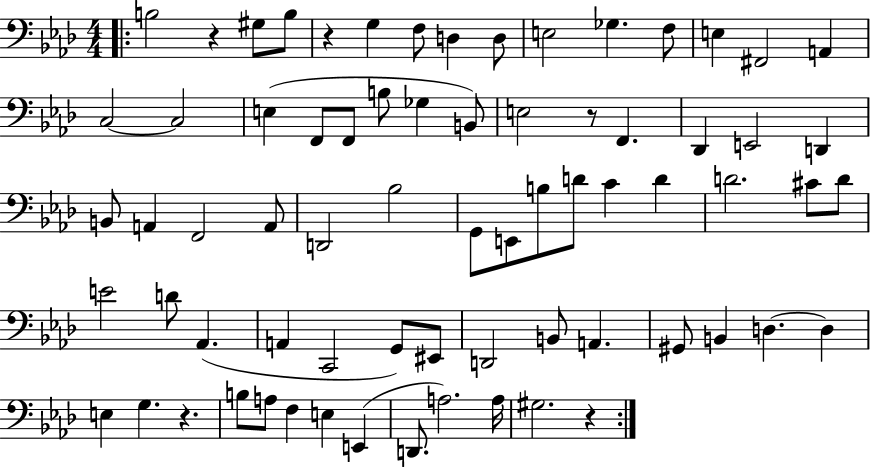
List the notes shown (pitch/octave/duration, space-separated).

B3/h R/q G#3/e B3/e R/q G3/q F3/e D3/q D3/e E3/h Gb3/q. F3/e E3/q F#2/h A2/q C3/h C3/h E3/q F2/e F2/e B3/e Gb3/q B2/e E3/h R/e F2/q. Db2/q E2/h D2/q B2/e A2/q F2/h A2/e D2/h Bb3/h G2/e E2/e B3/e D4/e C4/q D4/q D4/h. C#4/e D4/e E4/h D4/e Ab2/q. A2/q C2/h G2/e E#2/e D2/h B2/e A2/q. G#2/e B2/q D3/q. D3/q E3/q G3/q. R/q. B3/e A3/e F3/q E3/q E2/q D2/e. A3/h. A3/s G#3/h. R/q